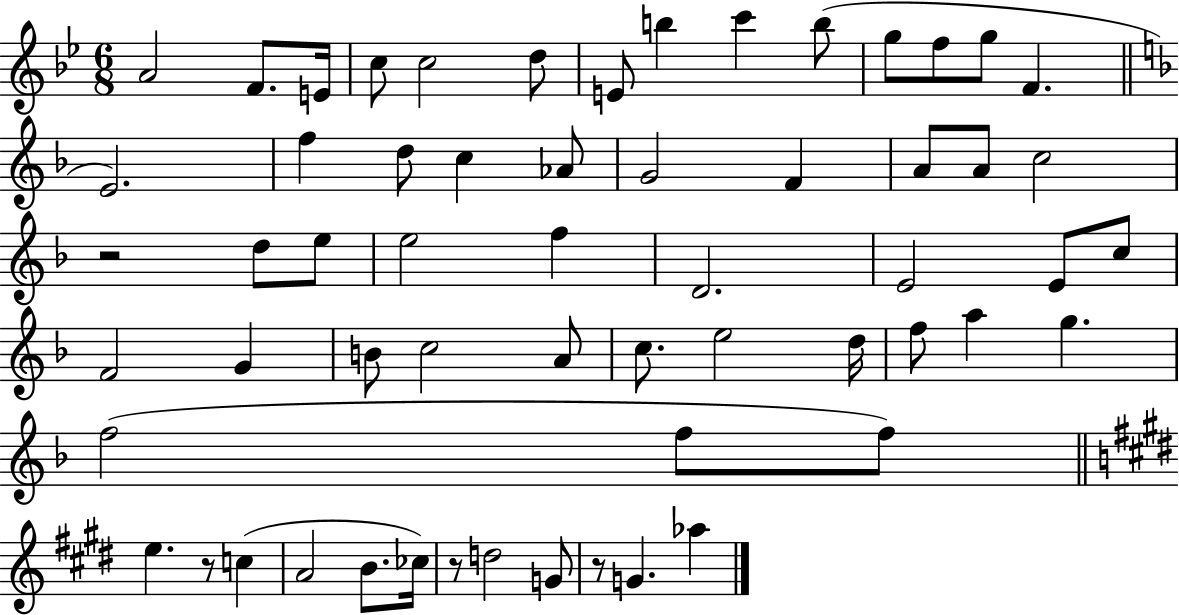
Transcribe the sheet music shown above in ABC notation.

X:1
T:
M:6/8
L:1/8
K:Bb
A4 F3/2 =E/2 | c c4 d | =E =b2 c'2 (=b | g f g F3 ||
K:F
E6) | f2 d c2 _A | G4 F2 | A A c4 |
z4 d e | e4 f2 | D6 | E4 E c |
F4 G2 | =B c4 A | c3/2 e4 d/2 | f a2 g3 |
(f4 f f) ||
K:E
e3 z (=c2 | A4 B3/2 _c/2) | z =d4 =G | z =G3 _a2 |]